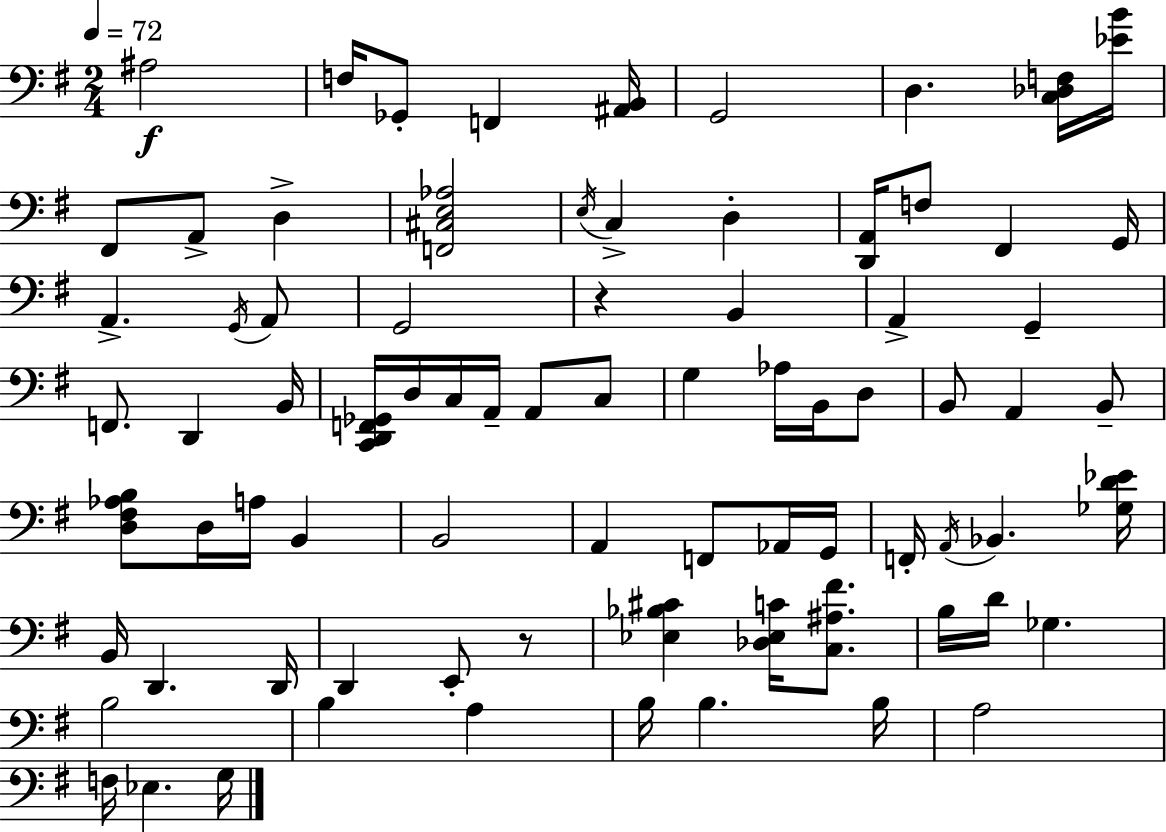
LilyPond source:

{
  \clef bass
  \numericTimeSignature
  \time 2/4
  \key g \major
  \tempo 4 = 72
  ais2\f | f16 ges,8-. f,4 <ais, b,>16 | g,2 | d4. <c des f>16 <ees' b'>16 | \break fis,8 a,8-> d4-> | <f, cis e aes>2 | \acciaccatura { e16 } c4-> d4-. | <d, a,>16 f8 fis,4 g,16 | \break a,4.-> \acciaccatura { g,16 } a,8 | g,2 | r4 b,4 | a,4-> g,4-- | \break f,8. d,4 b,16 | <c, d, f, ges,>16 d16 c16 a,16-- a,8 c8 | g4 aes16 b,16 d8 | b,8 a,4 b,8-- | \break <d fis aes b>8 d16 a16 b,4 | b,2 | a,4 f,8 aes,16 g,16 | f,16-. \acciaccatura { a,16 } bes,4. <ges d' ees'>16 | \break b,16 d,4. d,16 | d,4 e,8-. r8 | <ees bes cis'>4 <des ees c'>16 <c ais fis'>8. | b16 d'16 ges4. | \break b2 | b4 a4 | b16 b4. b16 | a2 | \break f16 ees4. g16 | \bar "|."
}